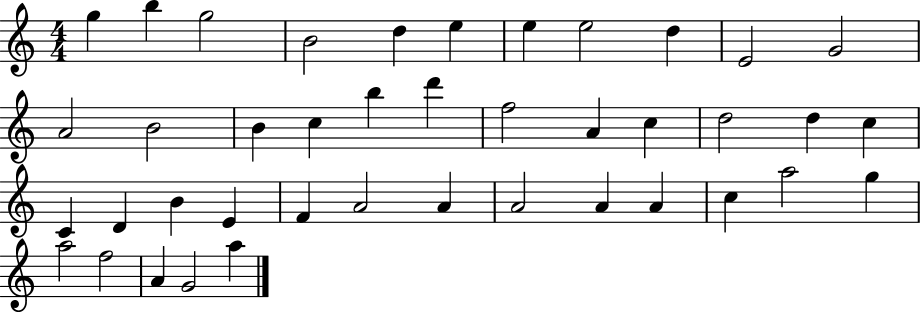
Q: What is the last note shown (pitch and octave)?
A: A5